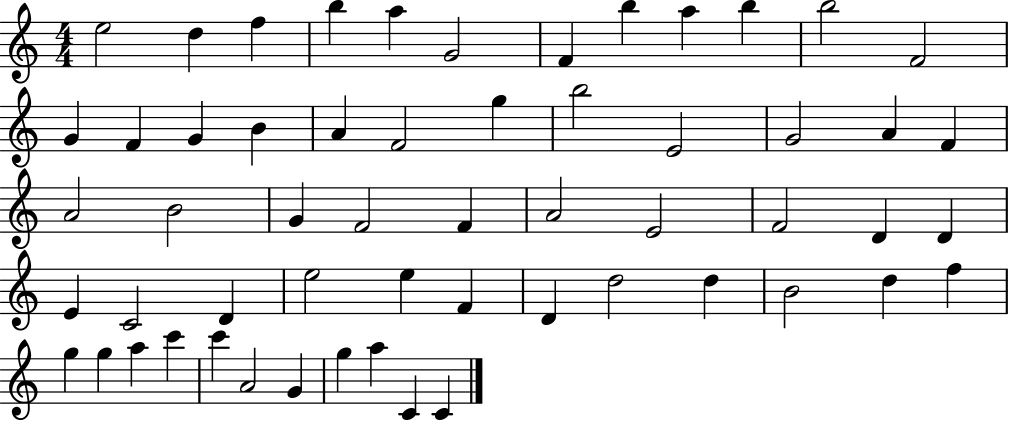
{
  \clef treble
  \numericTimeSignature
  \time 4/4
  \key c \major
  e''2 d''4 f''4 | b''4 a''4 g'2 | f'4 b''4 a''4 b''4 | b''2 f'2 | \break g'4 f'4 g'4 b'4 | a'4 f'2 g''4 | b''2 e'2 | g'2 a'4 f'4 | \break a'2 b'2 | g'4 f'2 f'4 | a'2 e'2 | f'2 d'4 d'4 | \break e'4 c'2 d'4 | e''2 e''4 f'4 | d'4 d''2 d''4 | b'2 d''4 f''4 | \break g''4 g''4 a''4 c'''4 | c'''4 a'2 g'4 | g''4 a''4 c'4 c'4 | \bar "|."
}